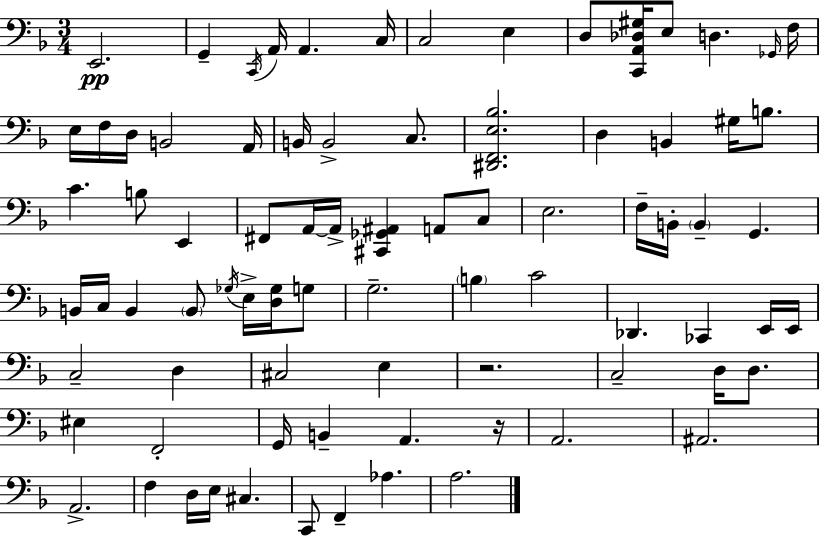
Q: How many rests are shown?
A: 2